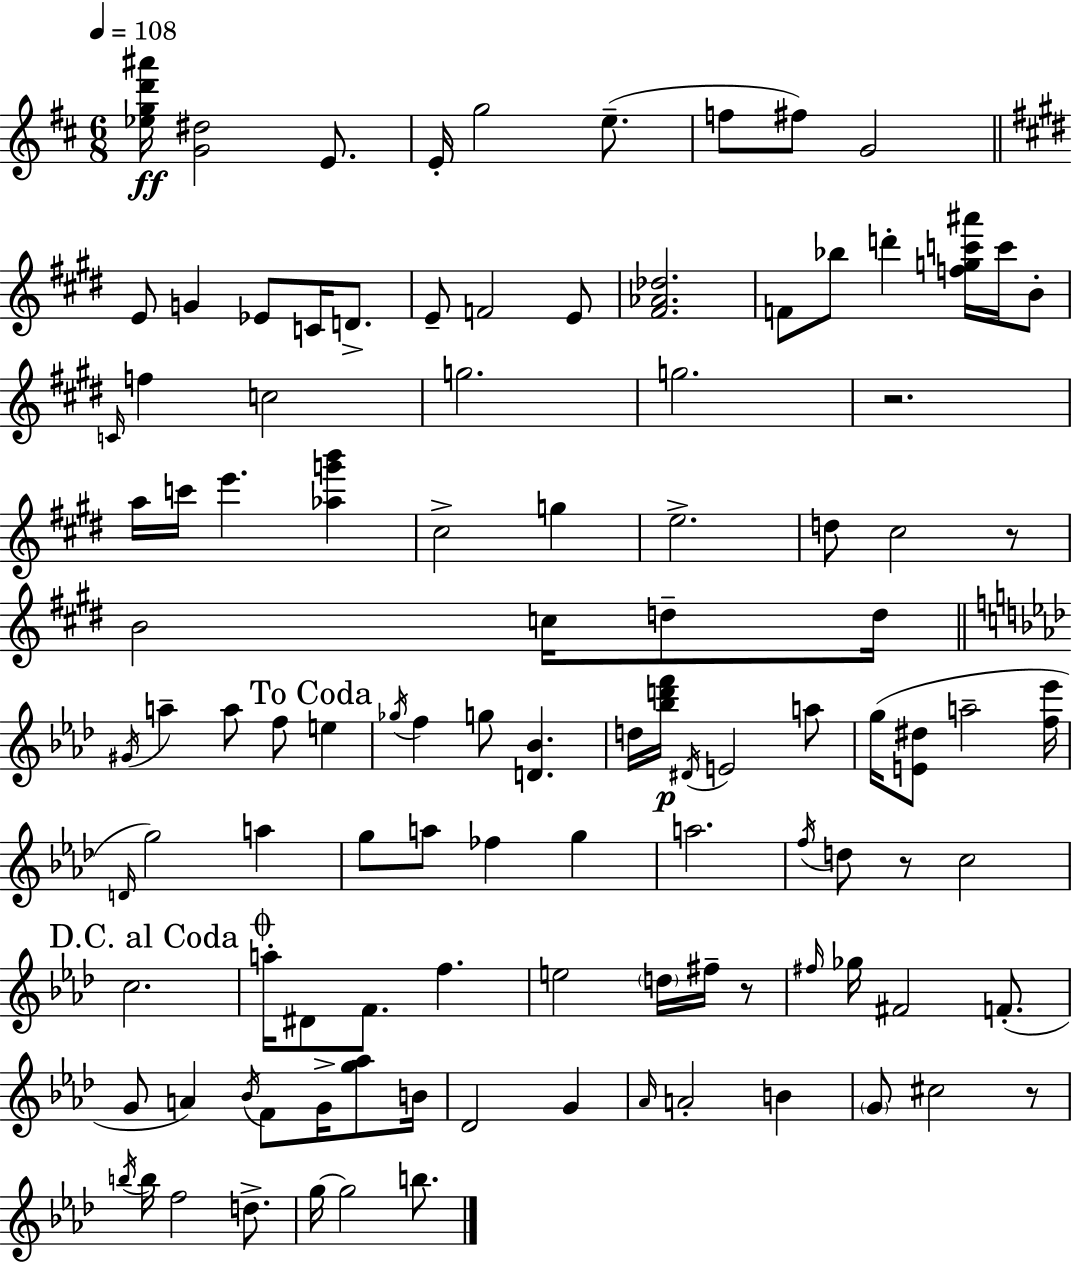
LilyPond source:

{
  \clef treble
  \numericTimeSignature
  \time 6/8
  \key d \major
  \tempo 4 = 108
  <ees'' g'' d''' ais'''>16\ff <g' dis''>2 e'8. | e'16-. g''2 e''8.--( | f''8 fis''8) g'2 | \bar "||" \break \key e \major e'8 g'4 ees'8 c'16 d'8.-> | e'8-- f'2 e'8 | <fis' aes' des''>2. | f'8 bes''8 d'''4-. <f'' g'' c''' ais'''>16 c'''16 b'8-. | \break \grace { c'16 } f''4 c''2 | g''2. | g''2. | r2. | \break a''16 c'''16 e'''4. <aes'' g''' b'''>4 | cis''2-> g''4 | e''2.-> | d''8 cis''2 r8 | \break b'2 c''16 d''8-- d''16 | \bar "||" \break \key aes \major \acciaccatura { gis'16 } a''4-- a''8 f''8 e''4 | \once \override Score.RehearsalMark.break-visibility = #begin-of-line-invisible \once \override Score.RehearsalMark.self-alignment-X = #RIGHT \mark "To Coda" \acciaccatura { ges''16 } f''4 g''8 <d' bes'>4. | d''16 <bes'' d''' f'''>16\p \acciaccatura { dis'16 } e'2 a''8 | g''16( <e' dis''>8 a''2-- <f'' ees'''>16 | \break \grace { d'16 }) g''2 a''4 | g''8 a''8 fes''4 g''4 | a''2. | \acciaccatura { f''16 } d''8 r8 c''2 | \break c''2. | \once \override Score.RehearsalMark.break-visibility = #begin-of-line-invisible \once \override Score.RehearsalMark.self-alignment-X = #RIGHT \mark "D.C. al Coda" <>^\markup { \musicglyph "scripts.coda" } a''16-. dis'8 f'8. f''4. | e''2 \parenthesize d''16 fis''16-- r8 | \grace { fis''16 } ges''16 fis'2 f'8.-.( | \break g'8 a'4) \acciaccatura { bes'16 } f'8 g'16-> <g'' aes''>8 b'16 | des'2 g'4 | \grace { aes'16 } a'2-. b'4 | \parenthesize g'8 cis''2 r8 | \break \acciaccatura { b''16 } b''16 f''2 d''8.-> | g''16~ g''2 b''8. | \bar "|."
}